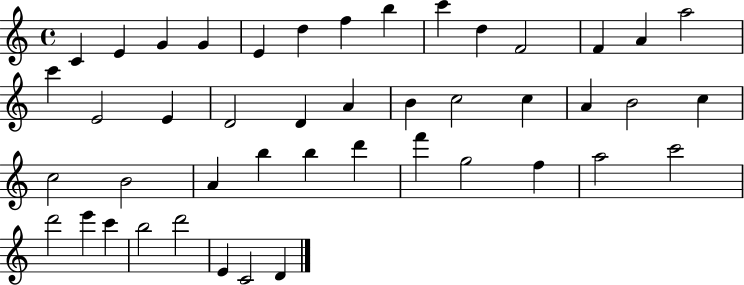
C4/q E4/q G4/q G4/q E4/q D5/q F5/q B5/q C6/q D5/q F4/h F4/q A4/q A5/h C6/q E4/h E4/q D4/h D4/q A4/q B4/q C5/h C5/q A4/q B4/h C5/q C5/h B4/h A4/q B5/q B5/q D6/q F6/q G5/h F5/q A5/h C6/h D6/h E6/q C6/q B5/h D6/h E4/q C4/h D4/q